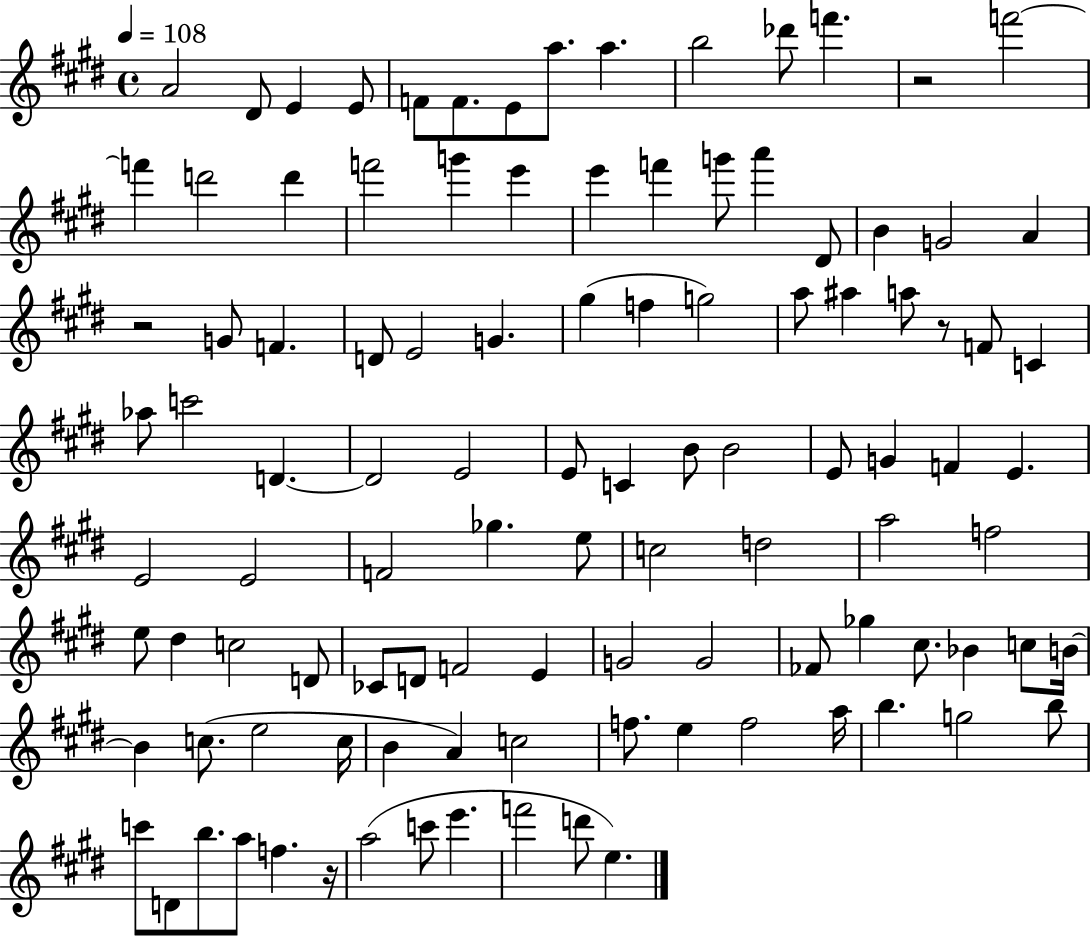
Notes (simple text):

A4/h D#4/e E4/q E4/e F4/e F4/e. E4/e A5/e. A5/q. B5/h Db6/e F6/q. R/h F6/h F6/q D6/h D6/q F6/h G6/q E6/q E6/q F6/q G6/e A6/q D#4/e B4/q G4/h A4/q R/h G4/e F4/q. D4/e E4/h G4/q. G#5/q F5/q G5/h A5/e A#5/q A5/e R/e F4/e C4/q Ab5/e C6/h D4/q. D4/h E4/h E4/e C4/q B4/e B4/h E4/e G4/q F4/q E4/q. E4/h E4/h F4/h Gb5/q. E5/e C5/h D5/h A5/h F5/h E5/e D#5/q C5/h D4/e Cb4/e D4/e F4/h E4/q G4/h G4/h Fb4/e Gb5/q C#5/e. Bb4/q C5/e B4/s B4/q C5/e. E5/h C5/s B4/q A4/q C5/h F5/e. E5/q F5/h A5/s B5/q. G5/h B5/e C6/e D4/e B5/e. A5/e F5/q. R/s A5/h C6/e E6/q. F6/h D6/e E5/q.